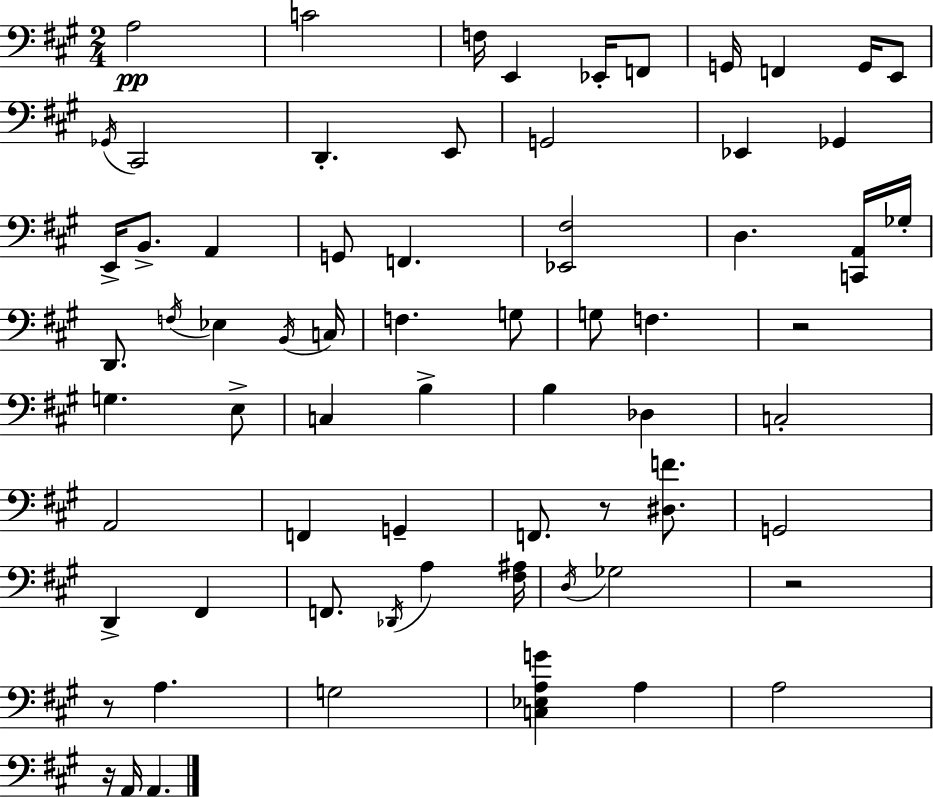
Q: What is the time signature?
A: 2/4